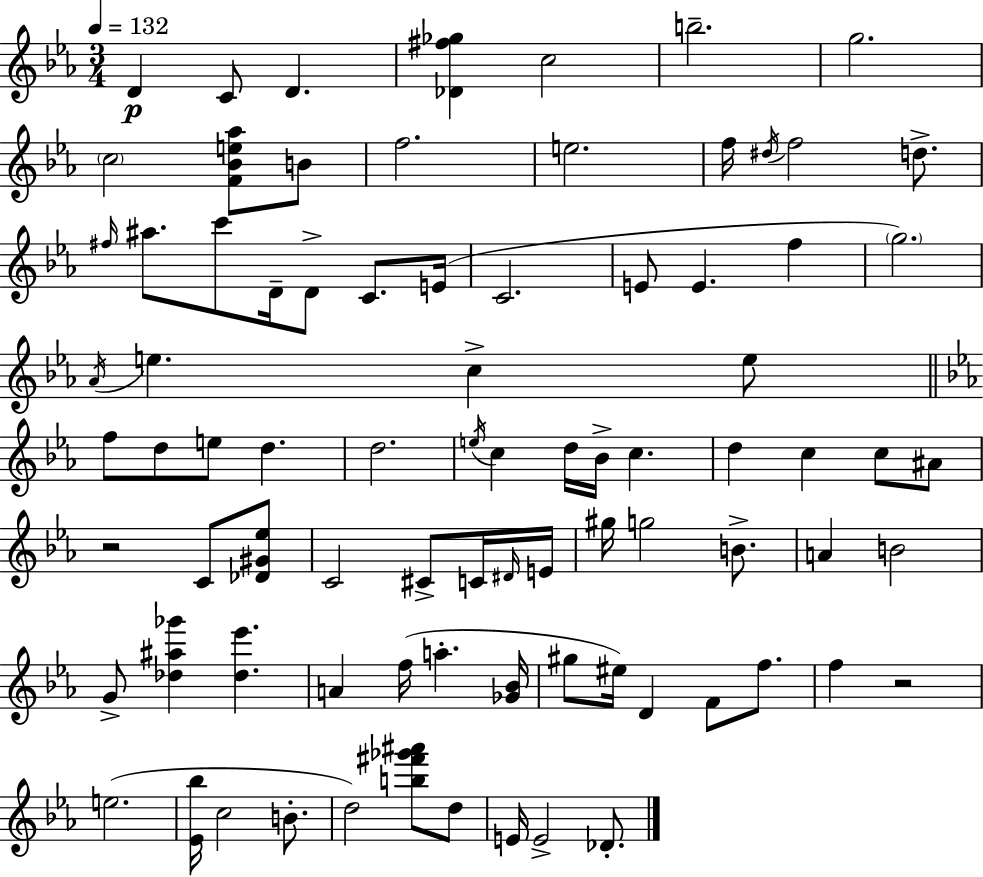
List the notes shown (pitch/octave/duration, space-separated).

D4/q C4/e D4/q. [Db4,F#5,Gb5]/q C5/h B5/h. G5/h. C5/h [F4,Bb4,E5,Ab5]/e B4/e F5/h. E5/h. F5/s {D#5/s} F5/h D5/e. {F#5/s} A#5/e. C6/e D4/s D4/e C4/e. E4/s C4/h. E4/e E4/q. F5/q G5/h. {Ab4/s} E5/q. C5/q E5/e F5/e D5/e E5/e D5/q. D5/h. {E5/s} C5/q D5/s Bb4/s C5/q. D5/q C5/q C5/e A#4/e R/h C4/e [Db4,G#4,Eb5]/e C4/h C#4/e C4/s {D#4/s} E4/s G#5/s G5/h B4/e. A4/q B4/h G4/e [Db5,A#5,Gb6]/q [Db5,Eb6]/q. A4/q F5/s A5/q. [Gb4,Bb4]/s G#5/e E#5/s D4/q F4/e F5/e. F5/q R/h E5/h. [Eb4,Bb5]/s C5/h B4/e. D5/h [B5,F#6,Gb6,A#6]/e D5/e E4/s E4/h Db4/e.